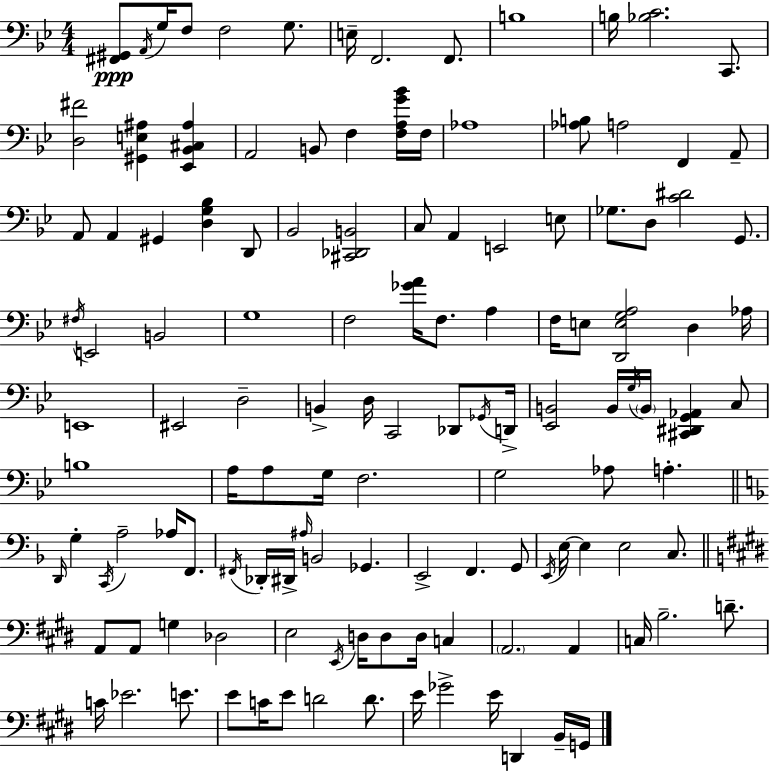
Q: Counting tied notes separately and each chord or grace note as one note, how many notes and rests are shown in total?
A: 126